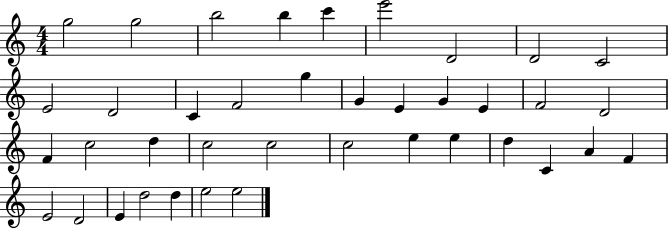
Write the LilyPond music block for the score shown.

{
  \clef treble
  \numericTimeSignature
  \time 4/4
  \key c \major
  g''2 g''2 | b''2 b''4 c'''4 | e'''2 d'2 | d'2 c'2 | \break e'2 d'2 | c'4 f'2 g''4 | g'4 e'4 g'4 e'4 | f'2 d'2 | \break f'4 c''2 d''4 | c''2 c''2 | c''2 e''4 e''4 | d''4 c'4 a'4 f'4 | \break e'2 d'2 | e'4 d''2 d''4 | e''2 e''2 | \bar "|."
}